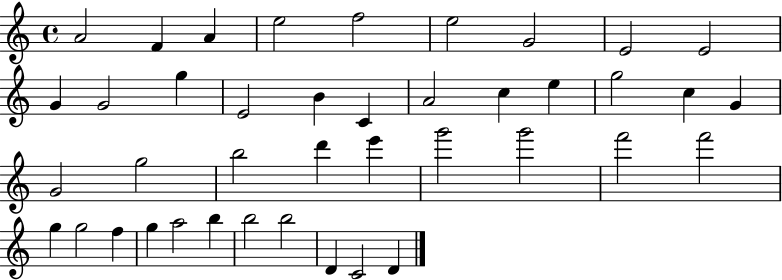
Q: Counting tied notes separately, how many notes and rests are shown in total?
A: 41